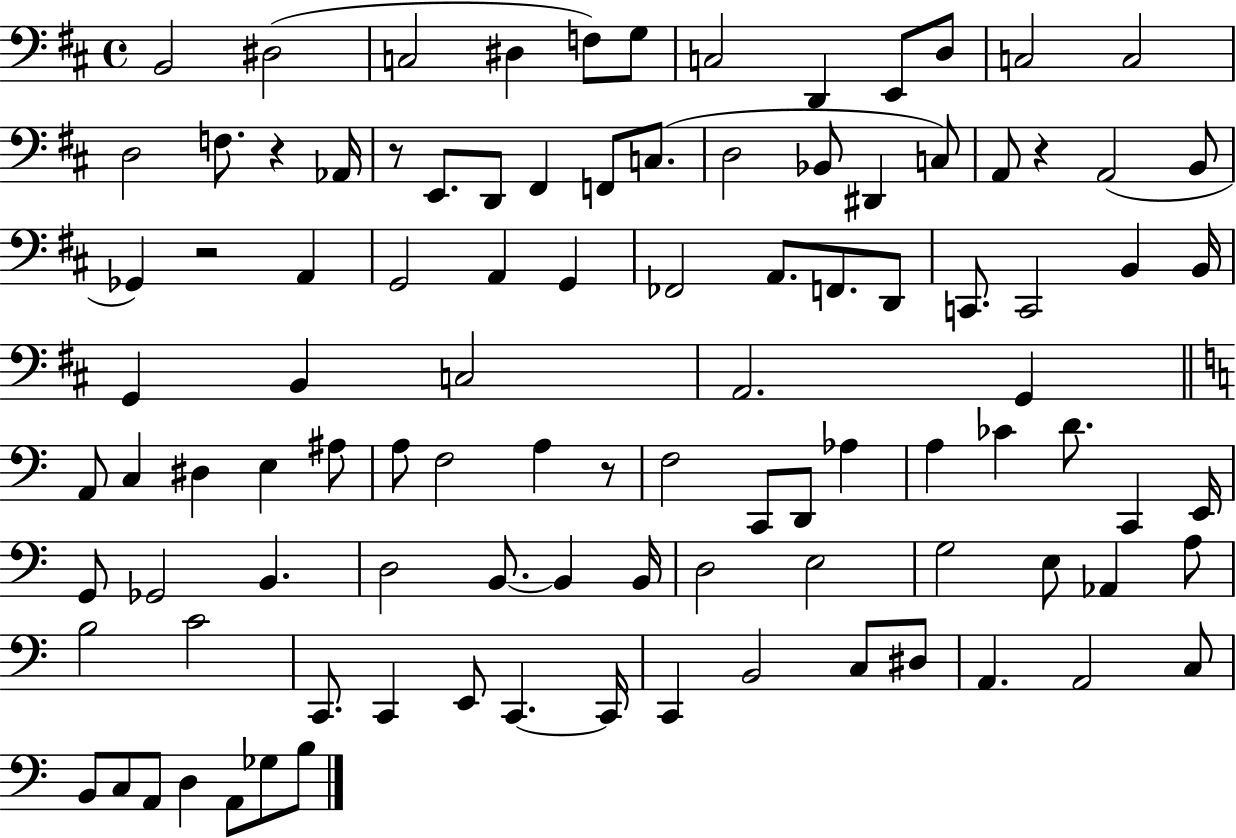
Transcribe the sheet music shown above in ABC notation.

X:1
T:
M:C
L:1/8
K:D clef=bass
B,,4 (^D,4 | =C,4 ^D,2 =F,) G, | =C,4 D,,2 E,, D, | =C,4 =C,4 |
D,4 =F,3/2 z2 _A,,/2 | z E,,3/2 D,, F,,2 =F,, (=C,3/2 | D,4 _B,, ^D,,2 =C,) | A,, z2 (A,,4 B,, |
_G,,2) z4 A,,2 | G,,4 A,,2 G,,2 | _F,,4 A,,3/2 =F,,3/2 D,, | =C,,3/2 =C,,4 B,,2 B,,/2 |
G,,2 B,,2 =C,4 | A,,6 G,,2 ||
K:Am clef=bass
A,, C,2 ^D,2 E,2 ^A, | A, F,4 A,2 z | F,4 C,, D,, _A,2 | A,2 _C2 D3/2 =C,,2 E,,/2 |
G,, _G,,4 B,,3 | D,4 B,,3/2- B,,2 B,,/2 | D,4 E,4 | G,4 E, _A,,2 =A, |
B,4 C4 | C,,3/2 C,,2 E,, C,,3- C,,/2 | C,,2 B,,4 C, ^D, | A,,3 A,,4 C, |
B,, C, A,, D,2 A,, _G, B, |]